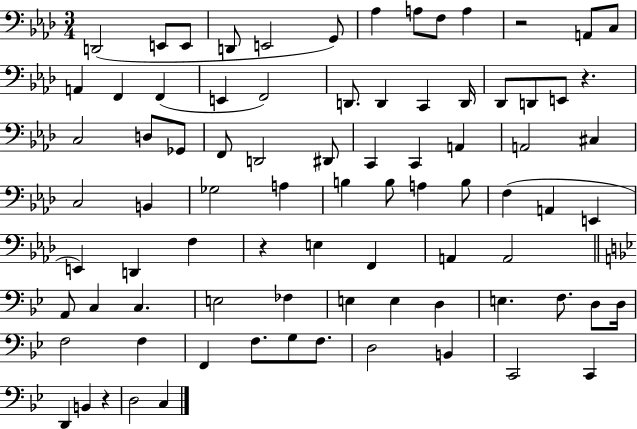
X:1
T:
M:3/4
L:1/8
K:Ab clef=bass
(=D,,4 =E,, =E,, | =D,, =E,,4 G,,) | A,2 =A, F, =A,2 | z4 =A,, C, |
=A,,2 F,,2 (F,,2 | =E,,2 F,,4) | =D,,3/2 =D,,2 C,,2 =D,,/2 | D,, =D,, =E,, z3 |
C,4 =D, _G,, | F,, =D,,4 ^D,, | C,,2 C,,2 =A,,2 | =A,,4 ^C,2 |
C,4 =B,,2 | _G,4 =A,2 | =B,2 =B, =A,2 =B, | (F,2 =A,,2 =E,,2 |
=E,,2) =D,,2 F,2 | z2 =E,2 F,,2 | =A,,2 =A,,4 ||
K:Bb clef=bass
A,, C,2 C,3 | =E,4 _F,2 | =E,2 =E,2 D,2 | =E,3 F,3/2 D, D,/2 |
F,4 F,2 | F,,2 F,3/2 G, F,3/2 | D,4 =B,,2 | C,,4 C,,2 |
D,,2 =B,,2 z2 | D,4 C,2 |]